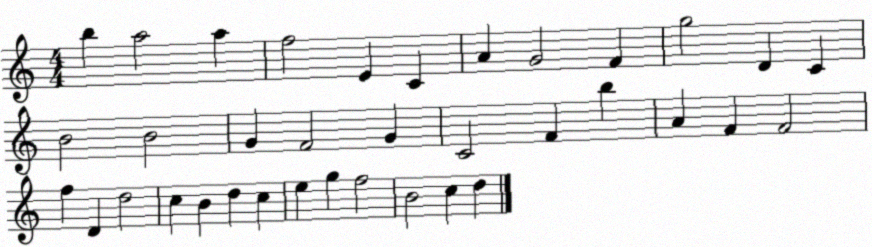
X:1
T:
M:4/4
L:1/8
K:C
b2 a4 a2 | f4 E2 C2 | A2 G4 F2 | g4 D2 C2 |
B4 B4 | G2 F4 G2 | C4 F2 b2 | A2 F2 F4 |
f2 D2 d4 | c2 B2 d2 c2 | e2 g2 f4 | B4 c2 d2 |]